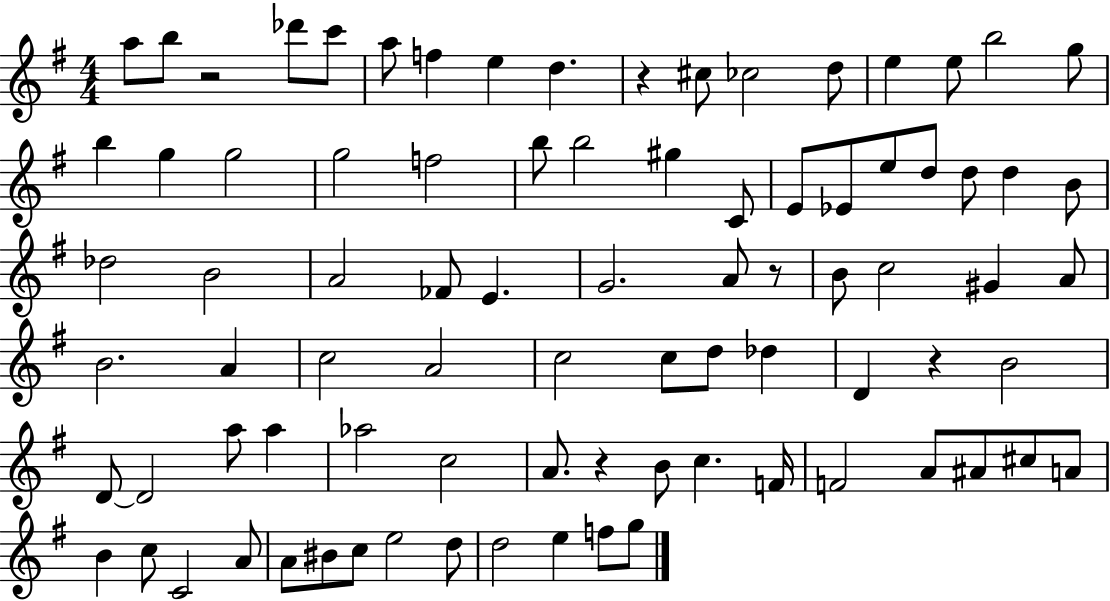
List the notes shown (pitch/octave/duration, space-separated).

A5/e B5/e R/h Db6/e C6/e A5/e F5/q E5/q D5/q. R/q C#5/e Cb5/h D5/e E5/q E5/e B5/h G5/e B5/q G5/q G5/h G5/h F5/h B5/e B5/h G#5/q C4/e E4/e Eb4/e E5/e D5/e D5/e D5/q B4/e Db5/h B4/h A4/h Fb4/e E4/q. G4/h. A4/e R/e B4/e C5/h G#4/q A4/e B4/h. A4/q C5/h A4/h C5/h C5/e D5/e Db5/q D4/q R/q B4/h D4/e D4/h A5/e A5/q Ab5/h C5/h A4/e. R/q B4/e C5/q. F4/s F4/h A4/e A#4/e C#5/e A4/e B4/q C5/e C4/h A4/e A4/e B#4/e C5/e E5/h D5/e D5/h E5/q F5/e G5/e